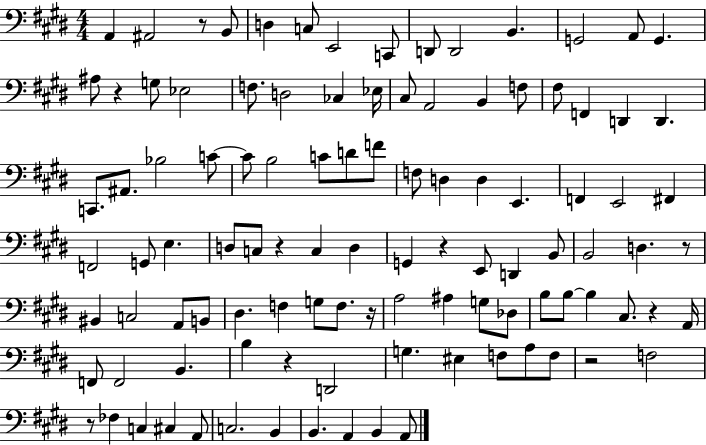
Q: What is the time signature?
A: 4/4